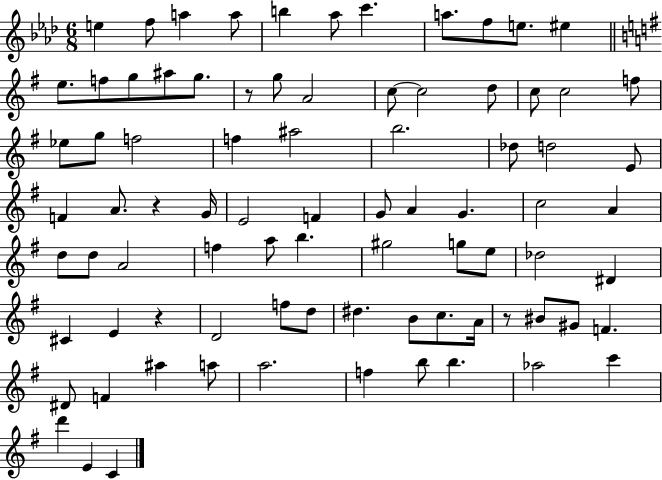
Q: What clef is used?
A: treble